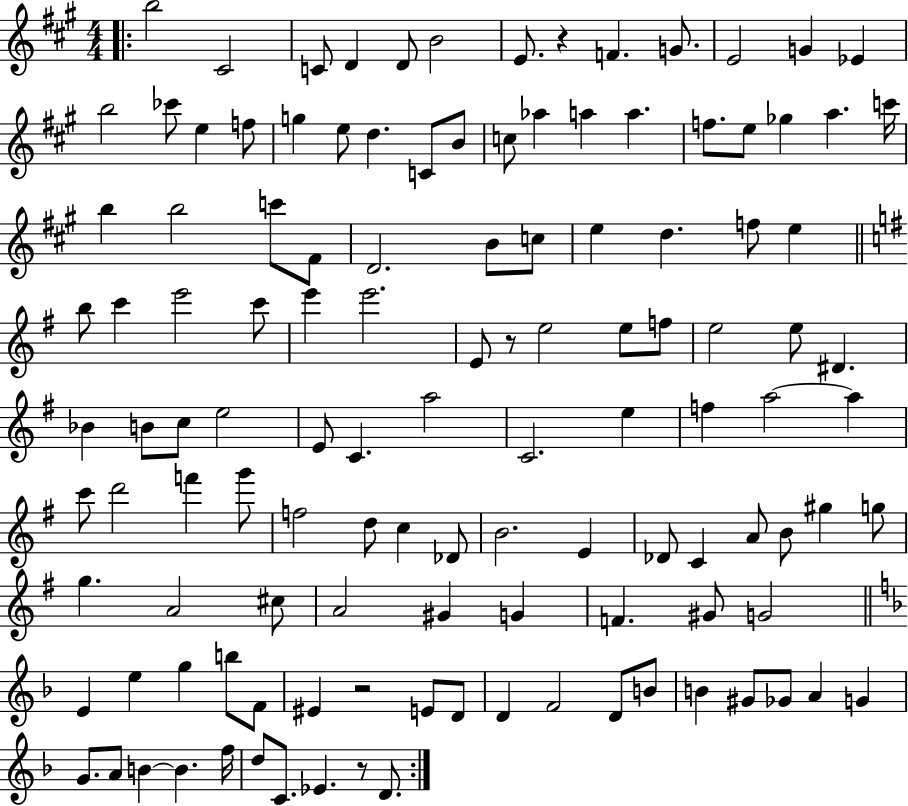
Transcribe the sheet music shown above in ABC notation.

X:1
T:
M:4/4
L:1/8
K:A
|: b4 C4 | =C D2 D B4 | E3/2 z2 =F3 =G3/2 | E4 =G2 _E2 |
b4 _c' e2 =f | =g2 e d3 =C B | =c _a2 =a2 =a3 | =f3/2 e _g2 a3 =c'/2 |
b2 b4 =c' F | D6 B =c | e2 d3 =f e2 ||
K:Em
b c'2 e'4 c' | e'2 e'6 | E z e4 e =f | e4 e ^D3 |
_B2 =B c e4 | E C3 a4 | C6 e2 | =f2 a4- a2 |
c' d'4 =f'2 g' | =f4 d c2 _D | B6 E2 | _D C2 A B ^g2 =g |
g3 A4 ^c | A4 ^G2 =G2 | =F3 ^G =G4 ||
K:F
E2 e2 g2 =b F | ^E2 z4 =E D | D2 F4 D =B | =B2 ^G _G A2 =G2 |
G3/2 A =B2- =B3 f/2 | d C3/2 _E3 z D3/2 :|